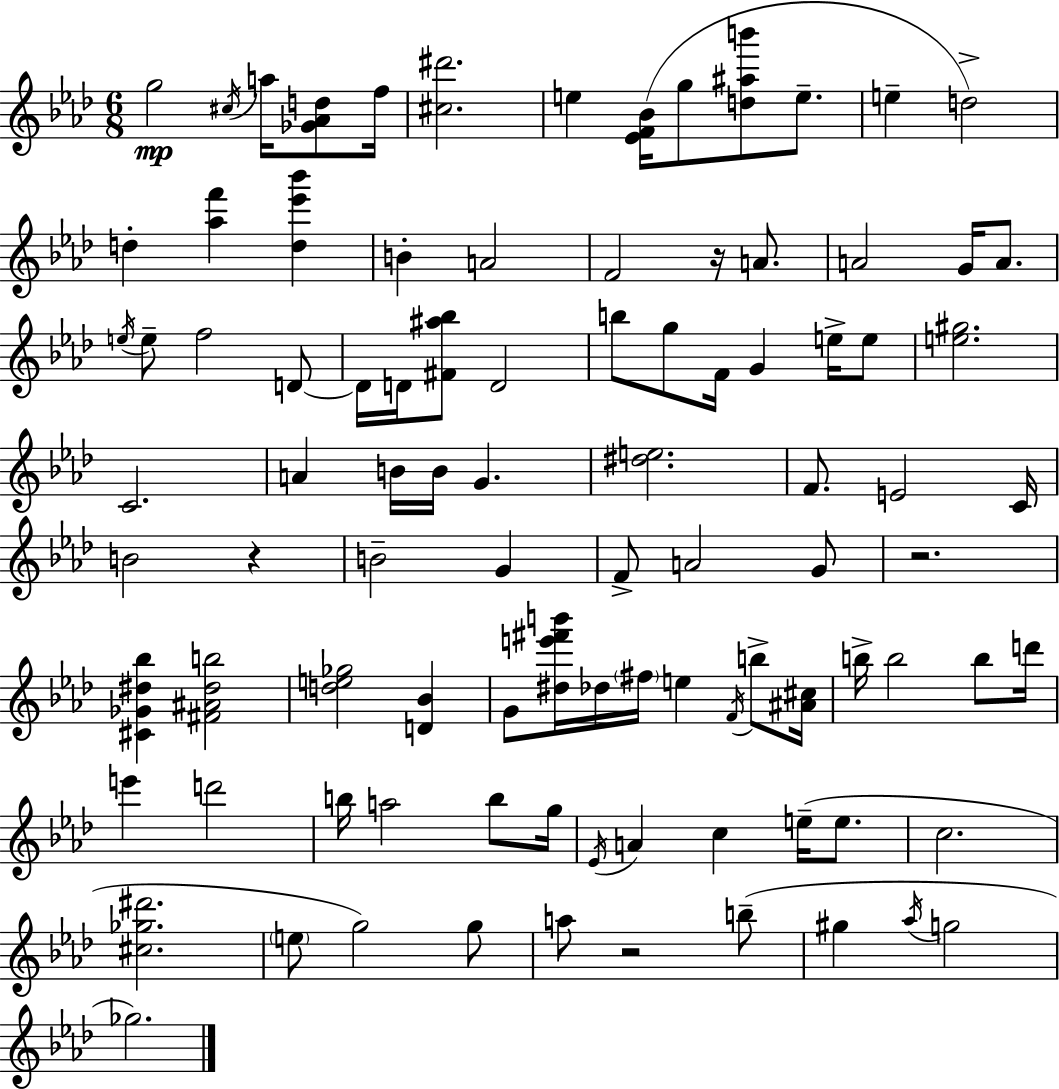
{
  \clef treble
  \numericTimeSignature
  \time 6/8
  \key f \minor
  g''2\mp \acciaccatura { cis''16 } a''16 <ges' aes' d''>8 f''16 | <cis'' dis'''>2. | e''4 <ees' f' bes'>16( g''8 <d'' ais'' b'''>8 e''8.-- | e''4-- d''2->) | \break d''4-. <aes'' f'''>4 <d'' ees''' bes'''>4 | b'4-. a'2 | f'2 r16 a'8. | a'2 g'16 a'8. | \break \acciaccatura { e''16 } e''8-- f''2 d'8~ | d'16 d'16 <fis' ais'' bes''>8 d'2 | b''8 g''8 f'16 g'4 e''16-> e''8 | <e'' gis''>2. | \break c'2. | a'4 b'16 b'16 g'4. | <dis'' e''>2. | f'8. e'2 c'16 | \break b'2 r4 | b'2-- g'4 | f'8-> a'2 g'8 | r2. | \break <cis' ges' dis'' bes''>4 <fis' ais' dis'' b''>2 | <d'' e'' ges''>2 <d' bes'>4 | g'8 <dis'' e''' fis''' b'''>16 des''16 \parenthesize fis''16 e''4 \acciaccatura { f'16 } b''8-> <ais' cis''>16 | b''16-> b''2 b''8 d'''16 | \break e'''4 d'''2 | b''16 a''2 b''8 g''16 | \acciaccatura { ees'16 } a'4 c''4 e''16--( e''8. | c''2. | \break <cis'' ges'' dis'''>2. | \parenthesize e''8 g''2) g''8 | a''8 r2 b''8--( | gis''4 \acciaccatura { aes''16 } g''2 | \break ges''2.) | \bar "|."
}